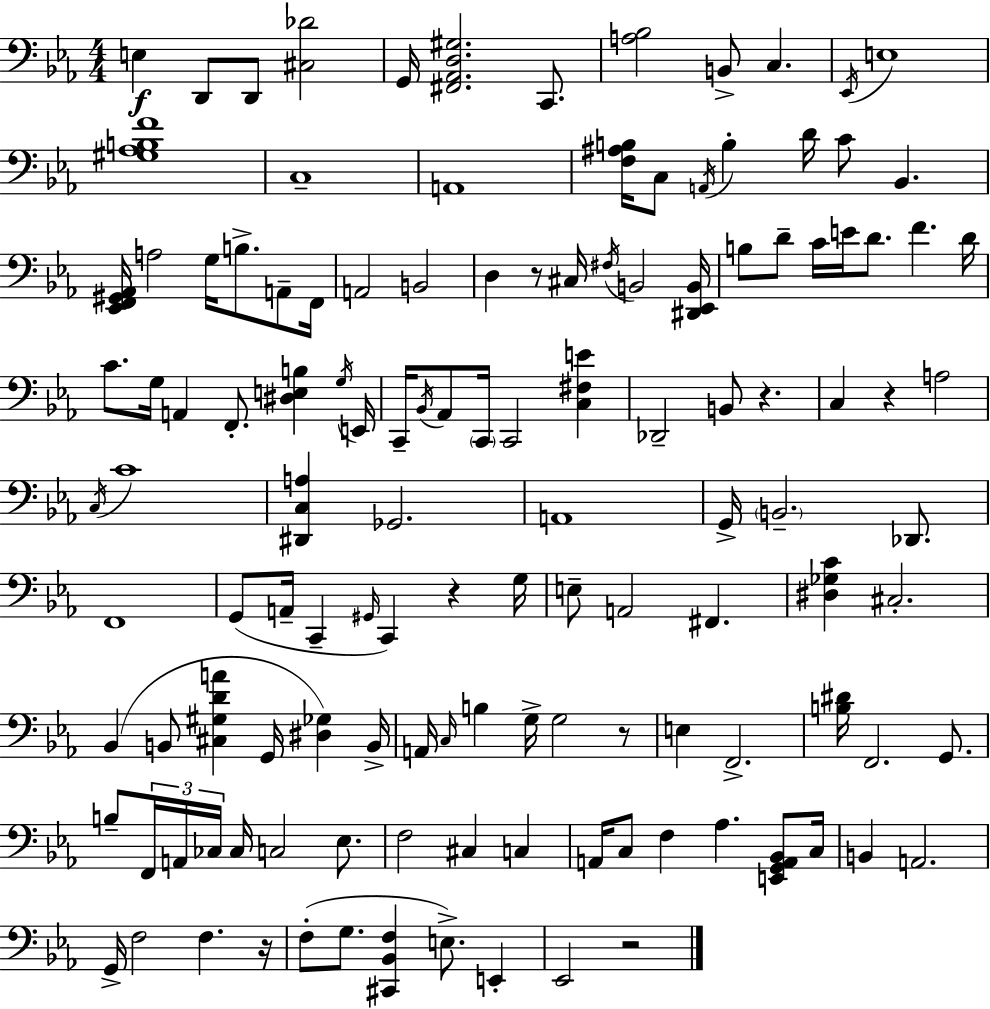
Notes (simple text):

E3/q D2/e D2/e [C#3,Db4]/h G2/s [F#2,Ab2,D3,G#3]/h. C2/e. [A3,Bb3]/h B2/e C3/q. {Eb2/s} E3/w [G#3,Ab3,B3,F4]/w C3/w A2/w [F3,A#3,B3]/s C3/e {A2/s} B3/q D4/s C4/e Bb2/q. [Eb2,F2,G#2,Ab2]/s A3/h G3/s B3/e. A2/e F2/s A2/h B2/h D3/q R/e C#3/s {F#3/s} B2/h [D#2,Eb2,B2]/s B3/e D4/e C4/s E4/s D4/e. F4/q. D4/s C4/e. G3/s A2/q F2/e. [D#3,E3,B3]/q {G3/s} E2/s C2/s {Bb2/s} Ab2/e C2/s C2/h [C3,F#3,E4]/q Db2/h B2/e R/q. C3/q R/q A3/h {C3/s} C4/w [D#2,C3,A3]/q Gb2/h. A2/w G2/s B2/h. Db2/e. F2/w G2/e A2/s C2/q {G#2/s} C2/q R/q G3/s E3/e A2/h F#2/q. [D#3,Gb3,C4]/q C#3/h. Bb2/q B2/e [C#3,G#3,D4,A4]/q G2/s [D#3,Gb3]/q B2/s A2/s {C3/s} B3/q G3/s G3/h R/e E3/q F2/h. [B3,D#4]/s F2/h. G2/e. B3/e 3(F2/s A2/s Cb3/s) Cb3/s C3/h Eb3/e. F3/h C#3/q C3/q A2/s C3/e F3/q Ab3/q. [E2,G2,A2,Bb2]/e C3/s B2/q A2/h. G2/s F3/h F3/q. R/s F3/e G3/e. [C#2,Bb2,F3]/q E3/e. E2/q Eb2/h R/h